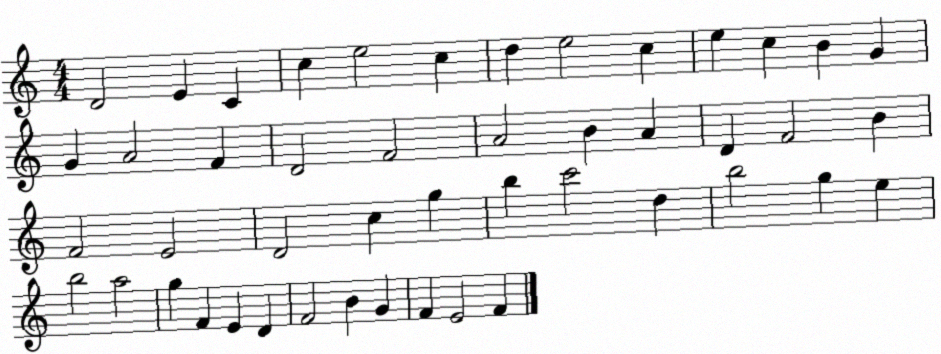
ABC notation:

X:1
T:
M:4/4
L:1/8
K:C
D4 E2 C2 | c2 e4 c2 | d2 e4 c2 | e2 c2 B2 G2 |
G2 A4 F2 | D4 F4 | A4 B2 A2 | D2 F4 B2 |
F4 E4 | D4 c2 g2 | b2 c'4 d2 | b4 g2 e2 |
b4 a4 | g2 F2 E2 D2 | F4 B2 G2 | F2 E4 F2 |]